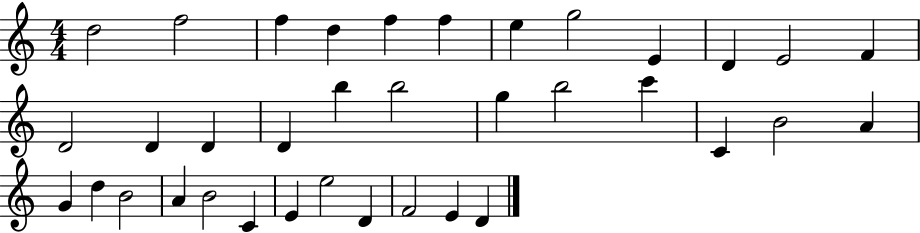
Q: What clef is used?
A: treble